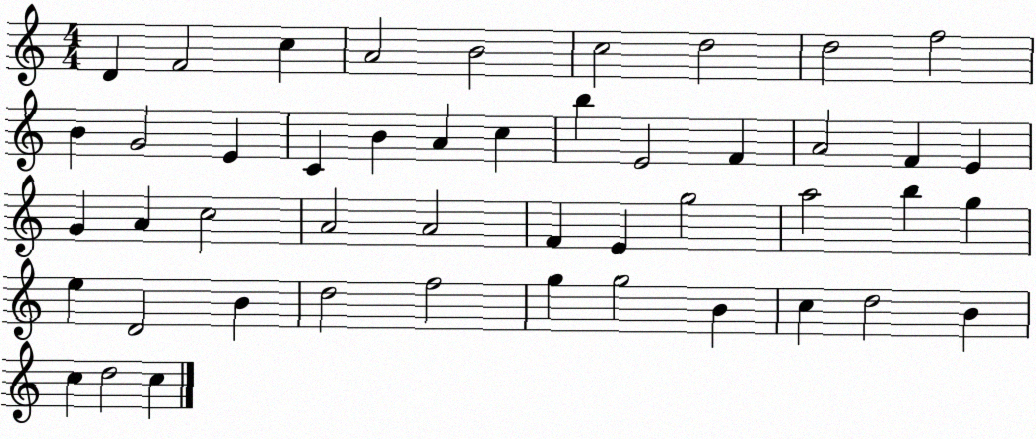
X:1
T:
M:4/4
L:1/8
K:C
D2 F4 c2 | A4 B4 | c4 d4 | d4 f4 |
B2 G4 E2 | C2 B2 A2 c2 | b2 E4 F2 | A4 F2 E2 |
G2 A2 c4 | A4 A4 | F2 E2 g4 | a4 b2 g2 |
e2 D4 B2 | d4 f4 | g2 g4 B2 | c2 d4 B2 |
c2 d4 c2 |]